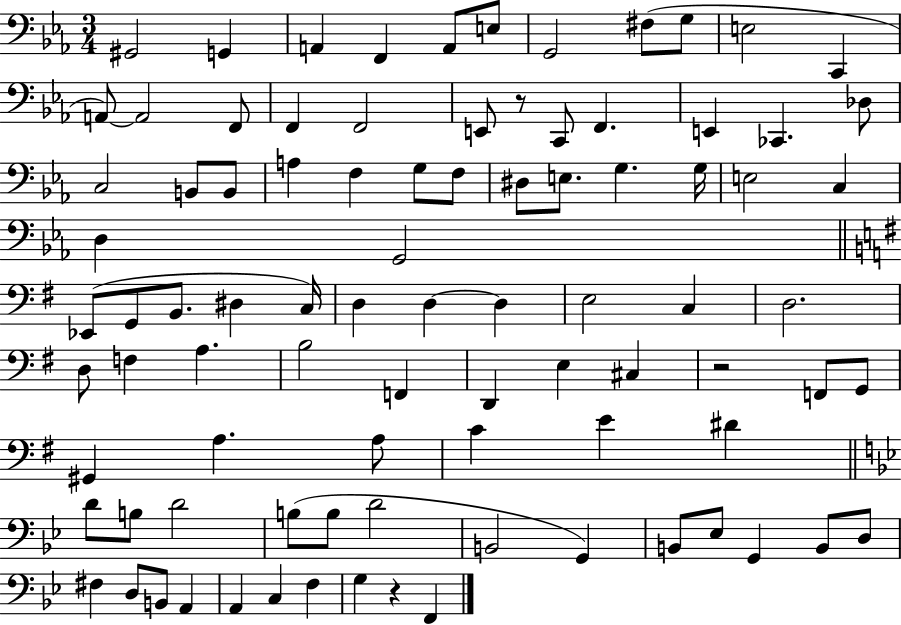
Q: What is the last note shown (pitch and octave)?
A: F2